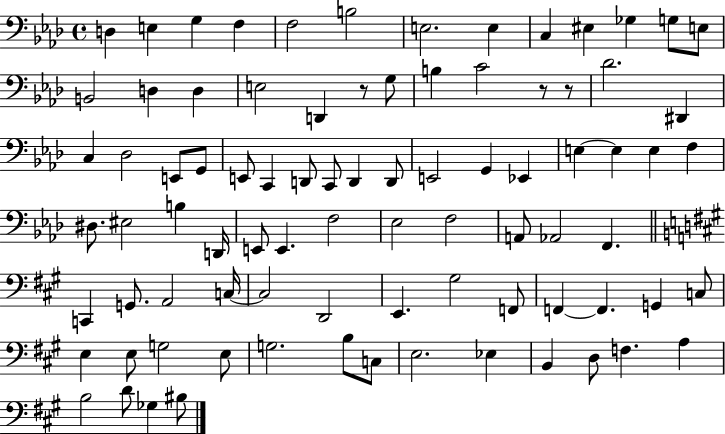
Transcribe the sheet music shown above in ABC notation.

X:1
T:
M:C
L:1/8
K:Ab clef=bass
=D,2 =E,2 G,2 F,2 | F,4 =B,4 | =E,6 =E,2 | C,2 ^E,2 _G,2 =G, =E, |
=B,,4 =D,2 =D,2 | =E,4 =D,,2 z G, | =B,2 C4 z z | D6 ^D,,2 |
C,2 D,4 =E,, G,, | =E,, C,,2 =D,, C,, =D,,2 =D,, | =E,,4 G,,2 _E,,2 | =E,2- =E,2 =E,2 F,2 |
^D,3/2 ^E,4 =B,2 =D,,/2 | =E,, =E,,3 F,4 | E,4 F,4 | =A,, _A,,4 F,,3 ||
K:A clef=bass
=C,,2 =G,,3/2 A,,4 =C,/2- | =C,4 D,,4 | E,,3 G,4 =F,, | =F,,2- =F,,3 =G,,2 =C, |
E,2 E, =G,4 E, | =G,6 B, =C, | E,6 _E,2 | B,,2 D, =F,3 A,2 |
B,4 D _G,2 ^B, |]